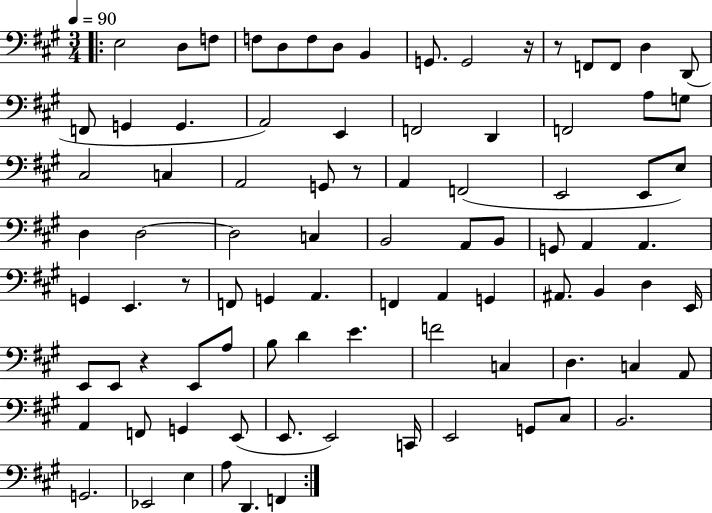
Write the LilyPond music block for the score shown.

{
  \clef bass
  \numericTimeSignature
  \time 3/4
  \key a \major
  \tempo 4 = 90
  \repeat volta 2 { \bar ".|:" e2 d8 f8 | f8 d8 f8 d8 b,4 | g,8. g,2 r16 | r8 f,8 f,8 d4 d,8( | \break f,8 g,4 g,4. | a,2) e,4 | f,2 d,4 | f,2 a8 g8 | \break cis2 c4 | a,2 g,8 r8 | a,4 f,2( | e,2 e,8 e8) | \break d4 d2~ | d2 c4 | b,2 a,8 b,8 | g,8 a,4 a,4. | \break g,4 e,4. r8 | f,8 g,4 a,4. | f,4 a,4 g,4 | ais,8. b,4 d4 e,16 | \break e,8 e,8 r4 e,8 a8 | b8 d'4 e'4. | f'2 c4 | d4. c4 a,8 | \break a,4 f,8 g,4 e,8( | e,8. e,2) c,16 | e,2 g,8 cis8 | b,2. | \break g,2. | ees,2 e4 | a8 d,4. f,4 | }
}